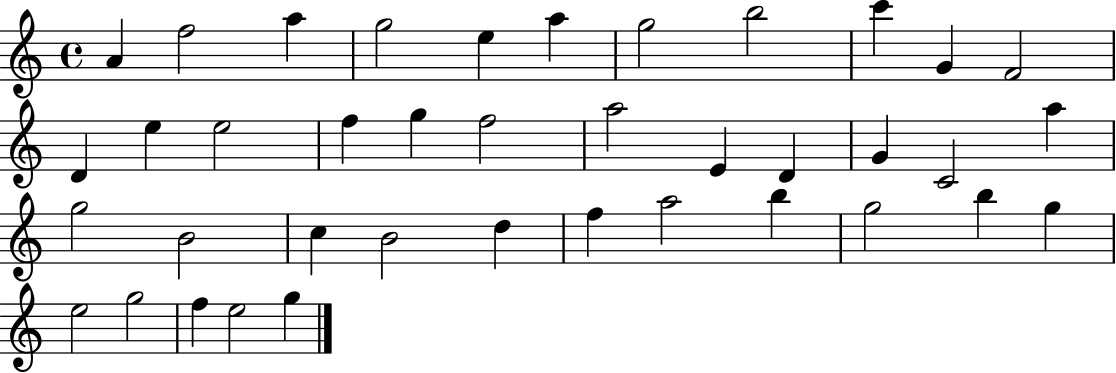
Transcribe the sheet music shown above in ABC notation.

X:1
T:
M:C
L:1/8
K:C
A2 f4 a2 | g4 e2 a2 | g4 b4 | c'2 G2 F4 |
D2 e2 e4 | f2 g2 f4 | a4 E2 D2 | G2 C4 a2 |
g4 B4 | c2 B4 d2 | f2 a4 b2 | g4 b2 g2 |
e4 g4 | f2 e4 g2 |]